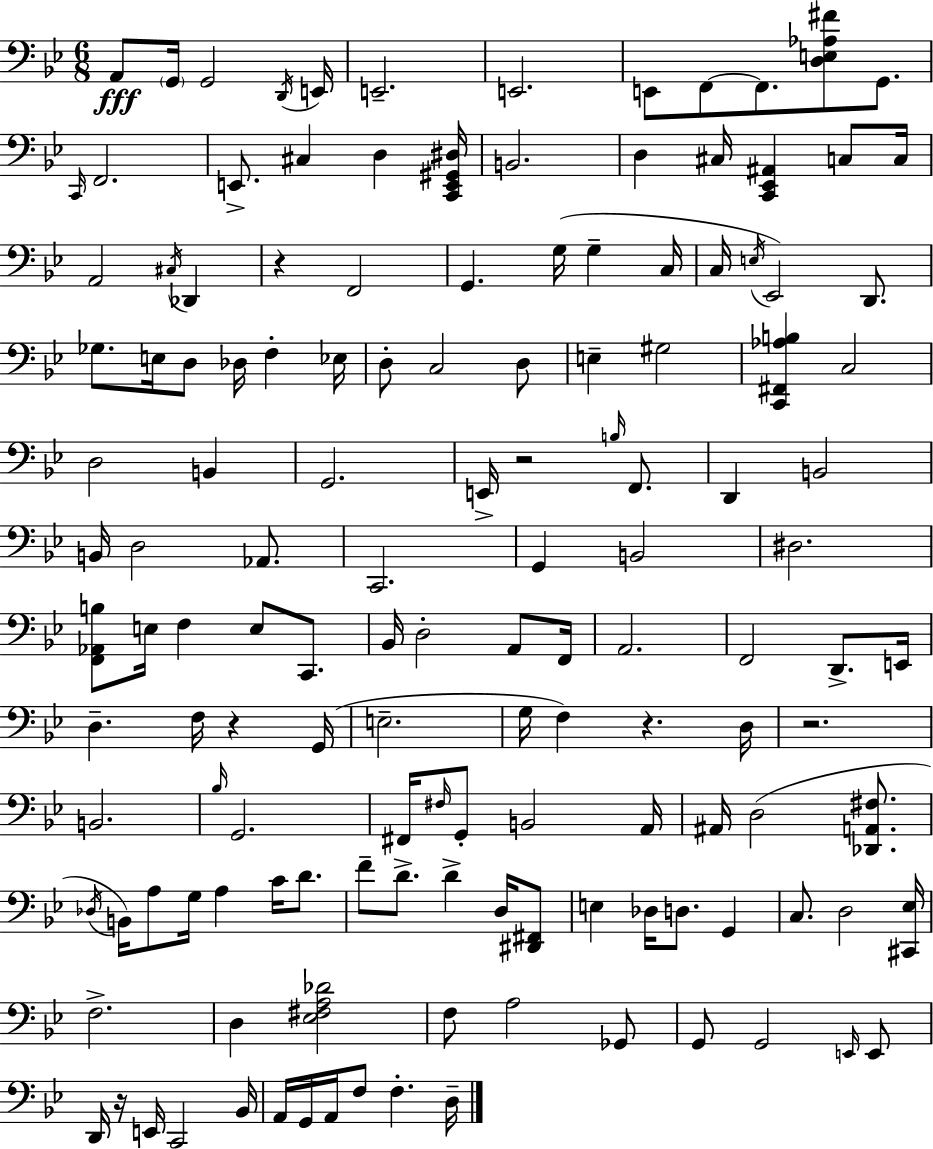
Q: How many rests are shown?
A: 6